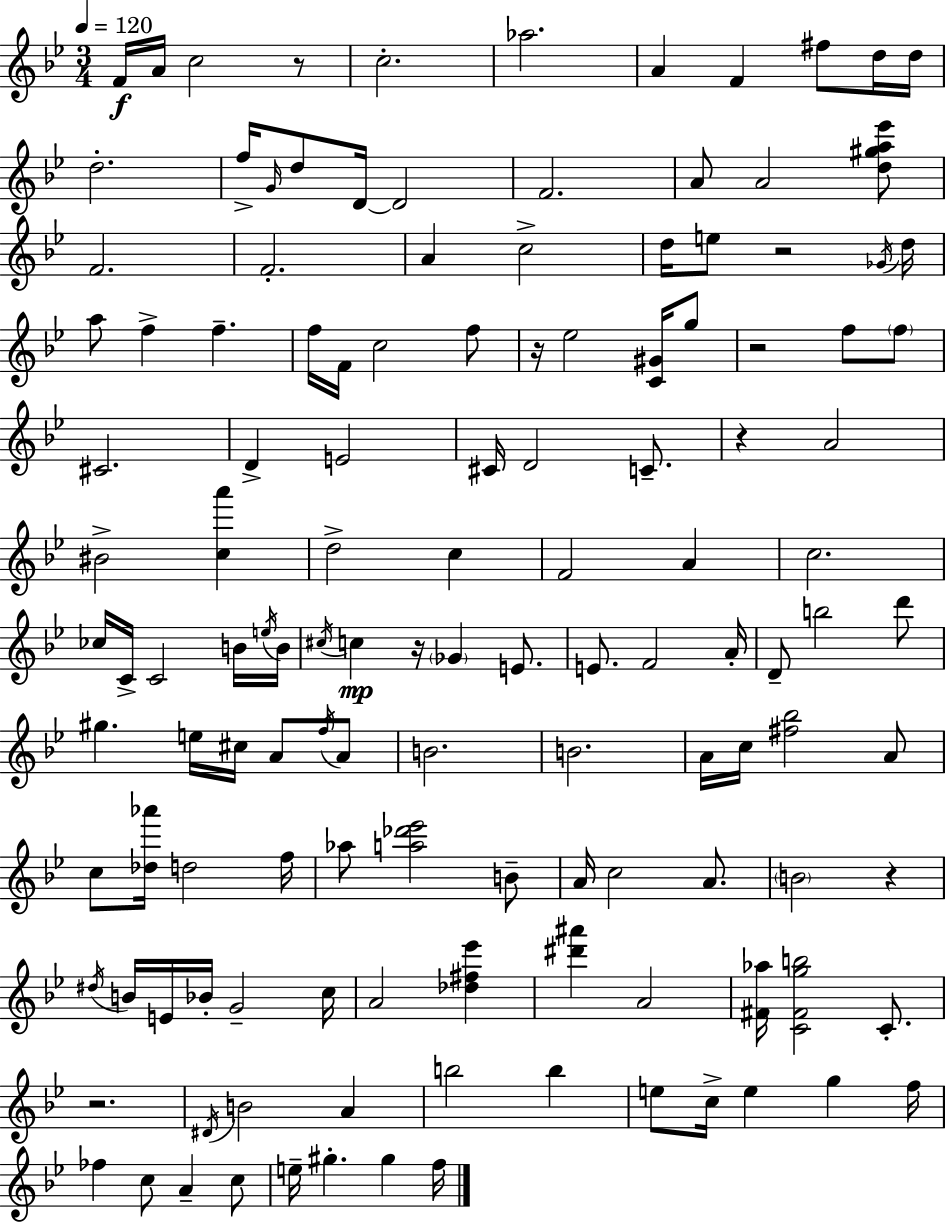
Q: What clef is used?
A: treble